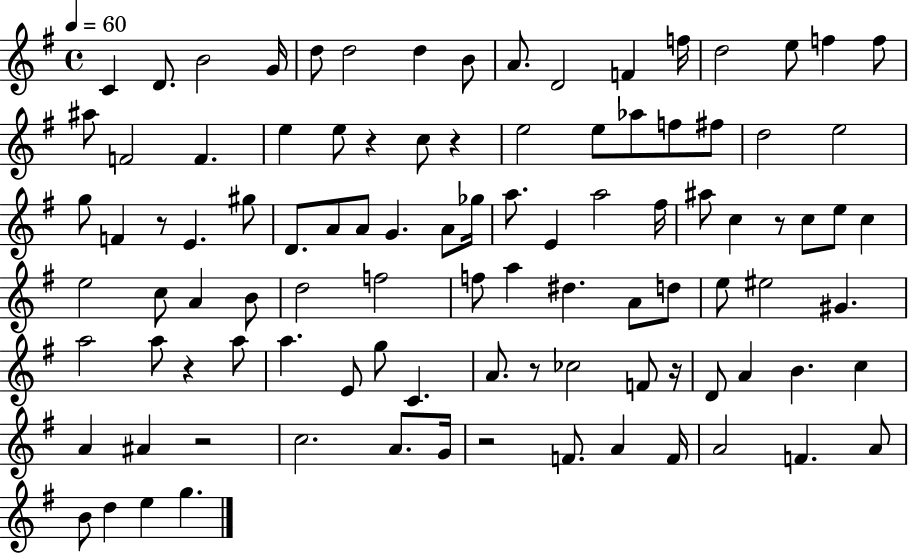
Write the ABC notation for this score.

X:1
T:
M:C
L:1/8
Q:1/4=60
K:G
C2 D3/2 B4 G/2 | d d4 d2 B | A3/2 D4 =F2 =f/2 | d4 e =f2 =f |
^a =F4 =F3 | e2 e z2 c z2 | e4 e _a =f ^f | d4 e4 |
g =F2 z E3 ^g | D3/2 A A G3 A _g/2 | a3/2 E2 a4 f/2 | ^a c2 z c e c2 |
e4 c A2 B | d4 =f4 | =f a2 ^d3 A =d | e ^e4 ^G3 |
a4 a z2 a | a3 E g C3 | A3/2 z _c4 =F z/2 | D A2 B3 c2 |
A2 ^A2 z4 | c6 A3/2 G/2 | z4 =F3/2 A2 =F/2 | A4 =F3 A |
B d2 e2 g3 |]